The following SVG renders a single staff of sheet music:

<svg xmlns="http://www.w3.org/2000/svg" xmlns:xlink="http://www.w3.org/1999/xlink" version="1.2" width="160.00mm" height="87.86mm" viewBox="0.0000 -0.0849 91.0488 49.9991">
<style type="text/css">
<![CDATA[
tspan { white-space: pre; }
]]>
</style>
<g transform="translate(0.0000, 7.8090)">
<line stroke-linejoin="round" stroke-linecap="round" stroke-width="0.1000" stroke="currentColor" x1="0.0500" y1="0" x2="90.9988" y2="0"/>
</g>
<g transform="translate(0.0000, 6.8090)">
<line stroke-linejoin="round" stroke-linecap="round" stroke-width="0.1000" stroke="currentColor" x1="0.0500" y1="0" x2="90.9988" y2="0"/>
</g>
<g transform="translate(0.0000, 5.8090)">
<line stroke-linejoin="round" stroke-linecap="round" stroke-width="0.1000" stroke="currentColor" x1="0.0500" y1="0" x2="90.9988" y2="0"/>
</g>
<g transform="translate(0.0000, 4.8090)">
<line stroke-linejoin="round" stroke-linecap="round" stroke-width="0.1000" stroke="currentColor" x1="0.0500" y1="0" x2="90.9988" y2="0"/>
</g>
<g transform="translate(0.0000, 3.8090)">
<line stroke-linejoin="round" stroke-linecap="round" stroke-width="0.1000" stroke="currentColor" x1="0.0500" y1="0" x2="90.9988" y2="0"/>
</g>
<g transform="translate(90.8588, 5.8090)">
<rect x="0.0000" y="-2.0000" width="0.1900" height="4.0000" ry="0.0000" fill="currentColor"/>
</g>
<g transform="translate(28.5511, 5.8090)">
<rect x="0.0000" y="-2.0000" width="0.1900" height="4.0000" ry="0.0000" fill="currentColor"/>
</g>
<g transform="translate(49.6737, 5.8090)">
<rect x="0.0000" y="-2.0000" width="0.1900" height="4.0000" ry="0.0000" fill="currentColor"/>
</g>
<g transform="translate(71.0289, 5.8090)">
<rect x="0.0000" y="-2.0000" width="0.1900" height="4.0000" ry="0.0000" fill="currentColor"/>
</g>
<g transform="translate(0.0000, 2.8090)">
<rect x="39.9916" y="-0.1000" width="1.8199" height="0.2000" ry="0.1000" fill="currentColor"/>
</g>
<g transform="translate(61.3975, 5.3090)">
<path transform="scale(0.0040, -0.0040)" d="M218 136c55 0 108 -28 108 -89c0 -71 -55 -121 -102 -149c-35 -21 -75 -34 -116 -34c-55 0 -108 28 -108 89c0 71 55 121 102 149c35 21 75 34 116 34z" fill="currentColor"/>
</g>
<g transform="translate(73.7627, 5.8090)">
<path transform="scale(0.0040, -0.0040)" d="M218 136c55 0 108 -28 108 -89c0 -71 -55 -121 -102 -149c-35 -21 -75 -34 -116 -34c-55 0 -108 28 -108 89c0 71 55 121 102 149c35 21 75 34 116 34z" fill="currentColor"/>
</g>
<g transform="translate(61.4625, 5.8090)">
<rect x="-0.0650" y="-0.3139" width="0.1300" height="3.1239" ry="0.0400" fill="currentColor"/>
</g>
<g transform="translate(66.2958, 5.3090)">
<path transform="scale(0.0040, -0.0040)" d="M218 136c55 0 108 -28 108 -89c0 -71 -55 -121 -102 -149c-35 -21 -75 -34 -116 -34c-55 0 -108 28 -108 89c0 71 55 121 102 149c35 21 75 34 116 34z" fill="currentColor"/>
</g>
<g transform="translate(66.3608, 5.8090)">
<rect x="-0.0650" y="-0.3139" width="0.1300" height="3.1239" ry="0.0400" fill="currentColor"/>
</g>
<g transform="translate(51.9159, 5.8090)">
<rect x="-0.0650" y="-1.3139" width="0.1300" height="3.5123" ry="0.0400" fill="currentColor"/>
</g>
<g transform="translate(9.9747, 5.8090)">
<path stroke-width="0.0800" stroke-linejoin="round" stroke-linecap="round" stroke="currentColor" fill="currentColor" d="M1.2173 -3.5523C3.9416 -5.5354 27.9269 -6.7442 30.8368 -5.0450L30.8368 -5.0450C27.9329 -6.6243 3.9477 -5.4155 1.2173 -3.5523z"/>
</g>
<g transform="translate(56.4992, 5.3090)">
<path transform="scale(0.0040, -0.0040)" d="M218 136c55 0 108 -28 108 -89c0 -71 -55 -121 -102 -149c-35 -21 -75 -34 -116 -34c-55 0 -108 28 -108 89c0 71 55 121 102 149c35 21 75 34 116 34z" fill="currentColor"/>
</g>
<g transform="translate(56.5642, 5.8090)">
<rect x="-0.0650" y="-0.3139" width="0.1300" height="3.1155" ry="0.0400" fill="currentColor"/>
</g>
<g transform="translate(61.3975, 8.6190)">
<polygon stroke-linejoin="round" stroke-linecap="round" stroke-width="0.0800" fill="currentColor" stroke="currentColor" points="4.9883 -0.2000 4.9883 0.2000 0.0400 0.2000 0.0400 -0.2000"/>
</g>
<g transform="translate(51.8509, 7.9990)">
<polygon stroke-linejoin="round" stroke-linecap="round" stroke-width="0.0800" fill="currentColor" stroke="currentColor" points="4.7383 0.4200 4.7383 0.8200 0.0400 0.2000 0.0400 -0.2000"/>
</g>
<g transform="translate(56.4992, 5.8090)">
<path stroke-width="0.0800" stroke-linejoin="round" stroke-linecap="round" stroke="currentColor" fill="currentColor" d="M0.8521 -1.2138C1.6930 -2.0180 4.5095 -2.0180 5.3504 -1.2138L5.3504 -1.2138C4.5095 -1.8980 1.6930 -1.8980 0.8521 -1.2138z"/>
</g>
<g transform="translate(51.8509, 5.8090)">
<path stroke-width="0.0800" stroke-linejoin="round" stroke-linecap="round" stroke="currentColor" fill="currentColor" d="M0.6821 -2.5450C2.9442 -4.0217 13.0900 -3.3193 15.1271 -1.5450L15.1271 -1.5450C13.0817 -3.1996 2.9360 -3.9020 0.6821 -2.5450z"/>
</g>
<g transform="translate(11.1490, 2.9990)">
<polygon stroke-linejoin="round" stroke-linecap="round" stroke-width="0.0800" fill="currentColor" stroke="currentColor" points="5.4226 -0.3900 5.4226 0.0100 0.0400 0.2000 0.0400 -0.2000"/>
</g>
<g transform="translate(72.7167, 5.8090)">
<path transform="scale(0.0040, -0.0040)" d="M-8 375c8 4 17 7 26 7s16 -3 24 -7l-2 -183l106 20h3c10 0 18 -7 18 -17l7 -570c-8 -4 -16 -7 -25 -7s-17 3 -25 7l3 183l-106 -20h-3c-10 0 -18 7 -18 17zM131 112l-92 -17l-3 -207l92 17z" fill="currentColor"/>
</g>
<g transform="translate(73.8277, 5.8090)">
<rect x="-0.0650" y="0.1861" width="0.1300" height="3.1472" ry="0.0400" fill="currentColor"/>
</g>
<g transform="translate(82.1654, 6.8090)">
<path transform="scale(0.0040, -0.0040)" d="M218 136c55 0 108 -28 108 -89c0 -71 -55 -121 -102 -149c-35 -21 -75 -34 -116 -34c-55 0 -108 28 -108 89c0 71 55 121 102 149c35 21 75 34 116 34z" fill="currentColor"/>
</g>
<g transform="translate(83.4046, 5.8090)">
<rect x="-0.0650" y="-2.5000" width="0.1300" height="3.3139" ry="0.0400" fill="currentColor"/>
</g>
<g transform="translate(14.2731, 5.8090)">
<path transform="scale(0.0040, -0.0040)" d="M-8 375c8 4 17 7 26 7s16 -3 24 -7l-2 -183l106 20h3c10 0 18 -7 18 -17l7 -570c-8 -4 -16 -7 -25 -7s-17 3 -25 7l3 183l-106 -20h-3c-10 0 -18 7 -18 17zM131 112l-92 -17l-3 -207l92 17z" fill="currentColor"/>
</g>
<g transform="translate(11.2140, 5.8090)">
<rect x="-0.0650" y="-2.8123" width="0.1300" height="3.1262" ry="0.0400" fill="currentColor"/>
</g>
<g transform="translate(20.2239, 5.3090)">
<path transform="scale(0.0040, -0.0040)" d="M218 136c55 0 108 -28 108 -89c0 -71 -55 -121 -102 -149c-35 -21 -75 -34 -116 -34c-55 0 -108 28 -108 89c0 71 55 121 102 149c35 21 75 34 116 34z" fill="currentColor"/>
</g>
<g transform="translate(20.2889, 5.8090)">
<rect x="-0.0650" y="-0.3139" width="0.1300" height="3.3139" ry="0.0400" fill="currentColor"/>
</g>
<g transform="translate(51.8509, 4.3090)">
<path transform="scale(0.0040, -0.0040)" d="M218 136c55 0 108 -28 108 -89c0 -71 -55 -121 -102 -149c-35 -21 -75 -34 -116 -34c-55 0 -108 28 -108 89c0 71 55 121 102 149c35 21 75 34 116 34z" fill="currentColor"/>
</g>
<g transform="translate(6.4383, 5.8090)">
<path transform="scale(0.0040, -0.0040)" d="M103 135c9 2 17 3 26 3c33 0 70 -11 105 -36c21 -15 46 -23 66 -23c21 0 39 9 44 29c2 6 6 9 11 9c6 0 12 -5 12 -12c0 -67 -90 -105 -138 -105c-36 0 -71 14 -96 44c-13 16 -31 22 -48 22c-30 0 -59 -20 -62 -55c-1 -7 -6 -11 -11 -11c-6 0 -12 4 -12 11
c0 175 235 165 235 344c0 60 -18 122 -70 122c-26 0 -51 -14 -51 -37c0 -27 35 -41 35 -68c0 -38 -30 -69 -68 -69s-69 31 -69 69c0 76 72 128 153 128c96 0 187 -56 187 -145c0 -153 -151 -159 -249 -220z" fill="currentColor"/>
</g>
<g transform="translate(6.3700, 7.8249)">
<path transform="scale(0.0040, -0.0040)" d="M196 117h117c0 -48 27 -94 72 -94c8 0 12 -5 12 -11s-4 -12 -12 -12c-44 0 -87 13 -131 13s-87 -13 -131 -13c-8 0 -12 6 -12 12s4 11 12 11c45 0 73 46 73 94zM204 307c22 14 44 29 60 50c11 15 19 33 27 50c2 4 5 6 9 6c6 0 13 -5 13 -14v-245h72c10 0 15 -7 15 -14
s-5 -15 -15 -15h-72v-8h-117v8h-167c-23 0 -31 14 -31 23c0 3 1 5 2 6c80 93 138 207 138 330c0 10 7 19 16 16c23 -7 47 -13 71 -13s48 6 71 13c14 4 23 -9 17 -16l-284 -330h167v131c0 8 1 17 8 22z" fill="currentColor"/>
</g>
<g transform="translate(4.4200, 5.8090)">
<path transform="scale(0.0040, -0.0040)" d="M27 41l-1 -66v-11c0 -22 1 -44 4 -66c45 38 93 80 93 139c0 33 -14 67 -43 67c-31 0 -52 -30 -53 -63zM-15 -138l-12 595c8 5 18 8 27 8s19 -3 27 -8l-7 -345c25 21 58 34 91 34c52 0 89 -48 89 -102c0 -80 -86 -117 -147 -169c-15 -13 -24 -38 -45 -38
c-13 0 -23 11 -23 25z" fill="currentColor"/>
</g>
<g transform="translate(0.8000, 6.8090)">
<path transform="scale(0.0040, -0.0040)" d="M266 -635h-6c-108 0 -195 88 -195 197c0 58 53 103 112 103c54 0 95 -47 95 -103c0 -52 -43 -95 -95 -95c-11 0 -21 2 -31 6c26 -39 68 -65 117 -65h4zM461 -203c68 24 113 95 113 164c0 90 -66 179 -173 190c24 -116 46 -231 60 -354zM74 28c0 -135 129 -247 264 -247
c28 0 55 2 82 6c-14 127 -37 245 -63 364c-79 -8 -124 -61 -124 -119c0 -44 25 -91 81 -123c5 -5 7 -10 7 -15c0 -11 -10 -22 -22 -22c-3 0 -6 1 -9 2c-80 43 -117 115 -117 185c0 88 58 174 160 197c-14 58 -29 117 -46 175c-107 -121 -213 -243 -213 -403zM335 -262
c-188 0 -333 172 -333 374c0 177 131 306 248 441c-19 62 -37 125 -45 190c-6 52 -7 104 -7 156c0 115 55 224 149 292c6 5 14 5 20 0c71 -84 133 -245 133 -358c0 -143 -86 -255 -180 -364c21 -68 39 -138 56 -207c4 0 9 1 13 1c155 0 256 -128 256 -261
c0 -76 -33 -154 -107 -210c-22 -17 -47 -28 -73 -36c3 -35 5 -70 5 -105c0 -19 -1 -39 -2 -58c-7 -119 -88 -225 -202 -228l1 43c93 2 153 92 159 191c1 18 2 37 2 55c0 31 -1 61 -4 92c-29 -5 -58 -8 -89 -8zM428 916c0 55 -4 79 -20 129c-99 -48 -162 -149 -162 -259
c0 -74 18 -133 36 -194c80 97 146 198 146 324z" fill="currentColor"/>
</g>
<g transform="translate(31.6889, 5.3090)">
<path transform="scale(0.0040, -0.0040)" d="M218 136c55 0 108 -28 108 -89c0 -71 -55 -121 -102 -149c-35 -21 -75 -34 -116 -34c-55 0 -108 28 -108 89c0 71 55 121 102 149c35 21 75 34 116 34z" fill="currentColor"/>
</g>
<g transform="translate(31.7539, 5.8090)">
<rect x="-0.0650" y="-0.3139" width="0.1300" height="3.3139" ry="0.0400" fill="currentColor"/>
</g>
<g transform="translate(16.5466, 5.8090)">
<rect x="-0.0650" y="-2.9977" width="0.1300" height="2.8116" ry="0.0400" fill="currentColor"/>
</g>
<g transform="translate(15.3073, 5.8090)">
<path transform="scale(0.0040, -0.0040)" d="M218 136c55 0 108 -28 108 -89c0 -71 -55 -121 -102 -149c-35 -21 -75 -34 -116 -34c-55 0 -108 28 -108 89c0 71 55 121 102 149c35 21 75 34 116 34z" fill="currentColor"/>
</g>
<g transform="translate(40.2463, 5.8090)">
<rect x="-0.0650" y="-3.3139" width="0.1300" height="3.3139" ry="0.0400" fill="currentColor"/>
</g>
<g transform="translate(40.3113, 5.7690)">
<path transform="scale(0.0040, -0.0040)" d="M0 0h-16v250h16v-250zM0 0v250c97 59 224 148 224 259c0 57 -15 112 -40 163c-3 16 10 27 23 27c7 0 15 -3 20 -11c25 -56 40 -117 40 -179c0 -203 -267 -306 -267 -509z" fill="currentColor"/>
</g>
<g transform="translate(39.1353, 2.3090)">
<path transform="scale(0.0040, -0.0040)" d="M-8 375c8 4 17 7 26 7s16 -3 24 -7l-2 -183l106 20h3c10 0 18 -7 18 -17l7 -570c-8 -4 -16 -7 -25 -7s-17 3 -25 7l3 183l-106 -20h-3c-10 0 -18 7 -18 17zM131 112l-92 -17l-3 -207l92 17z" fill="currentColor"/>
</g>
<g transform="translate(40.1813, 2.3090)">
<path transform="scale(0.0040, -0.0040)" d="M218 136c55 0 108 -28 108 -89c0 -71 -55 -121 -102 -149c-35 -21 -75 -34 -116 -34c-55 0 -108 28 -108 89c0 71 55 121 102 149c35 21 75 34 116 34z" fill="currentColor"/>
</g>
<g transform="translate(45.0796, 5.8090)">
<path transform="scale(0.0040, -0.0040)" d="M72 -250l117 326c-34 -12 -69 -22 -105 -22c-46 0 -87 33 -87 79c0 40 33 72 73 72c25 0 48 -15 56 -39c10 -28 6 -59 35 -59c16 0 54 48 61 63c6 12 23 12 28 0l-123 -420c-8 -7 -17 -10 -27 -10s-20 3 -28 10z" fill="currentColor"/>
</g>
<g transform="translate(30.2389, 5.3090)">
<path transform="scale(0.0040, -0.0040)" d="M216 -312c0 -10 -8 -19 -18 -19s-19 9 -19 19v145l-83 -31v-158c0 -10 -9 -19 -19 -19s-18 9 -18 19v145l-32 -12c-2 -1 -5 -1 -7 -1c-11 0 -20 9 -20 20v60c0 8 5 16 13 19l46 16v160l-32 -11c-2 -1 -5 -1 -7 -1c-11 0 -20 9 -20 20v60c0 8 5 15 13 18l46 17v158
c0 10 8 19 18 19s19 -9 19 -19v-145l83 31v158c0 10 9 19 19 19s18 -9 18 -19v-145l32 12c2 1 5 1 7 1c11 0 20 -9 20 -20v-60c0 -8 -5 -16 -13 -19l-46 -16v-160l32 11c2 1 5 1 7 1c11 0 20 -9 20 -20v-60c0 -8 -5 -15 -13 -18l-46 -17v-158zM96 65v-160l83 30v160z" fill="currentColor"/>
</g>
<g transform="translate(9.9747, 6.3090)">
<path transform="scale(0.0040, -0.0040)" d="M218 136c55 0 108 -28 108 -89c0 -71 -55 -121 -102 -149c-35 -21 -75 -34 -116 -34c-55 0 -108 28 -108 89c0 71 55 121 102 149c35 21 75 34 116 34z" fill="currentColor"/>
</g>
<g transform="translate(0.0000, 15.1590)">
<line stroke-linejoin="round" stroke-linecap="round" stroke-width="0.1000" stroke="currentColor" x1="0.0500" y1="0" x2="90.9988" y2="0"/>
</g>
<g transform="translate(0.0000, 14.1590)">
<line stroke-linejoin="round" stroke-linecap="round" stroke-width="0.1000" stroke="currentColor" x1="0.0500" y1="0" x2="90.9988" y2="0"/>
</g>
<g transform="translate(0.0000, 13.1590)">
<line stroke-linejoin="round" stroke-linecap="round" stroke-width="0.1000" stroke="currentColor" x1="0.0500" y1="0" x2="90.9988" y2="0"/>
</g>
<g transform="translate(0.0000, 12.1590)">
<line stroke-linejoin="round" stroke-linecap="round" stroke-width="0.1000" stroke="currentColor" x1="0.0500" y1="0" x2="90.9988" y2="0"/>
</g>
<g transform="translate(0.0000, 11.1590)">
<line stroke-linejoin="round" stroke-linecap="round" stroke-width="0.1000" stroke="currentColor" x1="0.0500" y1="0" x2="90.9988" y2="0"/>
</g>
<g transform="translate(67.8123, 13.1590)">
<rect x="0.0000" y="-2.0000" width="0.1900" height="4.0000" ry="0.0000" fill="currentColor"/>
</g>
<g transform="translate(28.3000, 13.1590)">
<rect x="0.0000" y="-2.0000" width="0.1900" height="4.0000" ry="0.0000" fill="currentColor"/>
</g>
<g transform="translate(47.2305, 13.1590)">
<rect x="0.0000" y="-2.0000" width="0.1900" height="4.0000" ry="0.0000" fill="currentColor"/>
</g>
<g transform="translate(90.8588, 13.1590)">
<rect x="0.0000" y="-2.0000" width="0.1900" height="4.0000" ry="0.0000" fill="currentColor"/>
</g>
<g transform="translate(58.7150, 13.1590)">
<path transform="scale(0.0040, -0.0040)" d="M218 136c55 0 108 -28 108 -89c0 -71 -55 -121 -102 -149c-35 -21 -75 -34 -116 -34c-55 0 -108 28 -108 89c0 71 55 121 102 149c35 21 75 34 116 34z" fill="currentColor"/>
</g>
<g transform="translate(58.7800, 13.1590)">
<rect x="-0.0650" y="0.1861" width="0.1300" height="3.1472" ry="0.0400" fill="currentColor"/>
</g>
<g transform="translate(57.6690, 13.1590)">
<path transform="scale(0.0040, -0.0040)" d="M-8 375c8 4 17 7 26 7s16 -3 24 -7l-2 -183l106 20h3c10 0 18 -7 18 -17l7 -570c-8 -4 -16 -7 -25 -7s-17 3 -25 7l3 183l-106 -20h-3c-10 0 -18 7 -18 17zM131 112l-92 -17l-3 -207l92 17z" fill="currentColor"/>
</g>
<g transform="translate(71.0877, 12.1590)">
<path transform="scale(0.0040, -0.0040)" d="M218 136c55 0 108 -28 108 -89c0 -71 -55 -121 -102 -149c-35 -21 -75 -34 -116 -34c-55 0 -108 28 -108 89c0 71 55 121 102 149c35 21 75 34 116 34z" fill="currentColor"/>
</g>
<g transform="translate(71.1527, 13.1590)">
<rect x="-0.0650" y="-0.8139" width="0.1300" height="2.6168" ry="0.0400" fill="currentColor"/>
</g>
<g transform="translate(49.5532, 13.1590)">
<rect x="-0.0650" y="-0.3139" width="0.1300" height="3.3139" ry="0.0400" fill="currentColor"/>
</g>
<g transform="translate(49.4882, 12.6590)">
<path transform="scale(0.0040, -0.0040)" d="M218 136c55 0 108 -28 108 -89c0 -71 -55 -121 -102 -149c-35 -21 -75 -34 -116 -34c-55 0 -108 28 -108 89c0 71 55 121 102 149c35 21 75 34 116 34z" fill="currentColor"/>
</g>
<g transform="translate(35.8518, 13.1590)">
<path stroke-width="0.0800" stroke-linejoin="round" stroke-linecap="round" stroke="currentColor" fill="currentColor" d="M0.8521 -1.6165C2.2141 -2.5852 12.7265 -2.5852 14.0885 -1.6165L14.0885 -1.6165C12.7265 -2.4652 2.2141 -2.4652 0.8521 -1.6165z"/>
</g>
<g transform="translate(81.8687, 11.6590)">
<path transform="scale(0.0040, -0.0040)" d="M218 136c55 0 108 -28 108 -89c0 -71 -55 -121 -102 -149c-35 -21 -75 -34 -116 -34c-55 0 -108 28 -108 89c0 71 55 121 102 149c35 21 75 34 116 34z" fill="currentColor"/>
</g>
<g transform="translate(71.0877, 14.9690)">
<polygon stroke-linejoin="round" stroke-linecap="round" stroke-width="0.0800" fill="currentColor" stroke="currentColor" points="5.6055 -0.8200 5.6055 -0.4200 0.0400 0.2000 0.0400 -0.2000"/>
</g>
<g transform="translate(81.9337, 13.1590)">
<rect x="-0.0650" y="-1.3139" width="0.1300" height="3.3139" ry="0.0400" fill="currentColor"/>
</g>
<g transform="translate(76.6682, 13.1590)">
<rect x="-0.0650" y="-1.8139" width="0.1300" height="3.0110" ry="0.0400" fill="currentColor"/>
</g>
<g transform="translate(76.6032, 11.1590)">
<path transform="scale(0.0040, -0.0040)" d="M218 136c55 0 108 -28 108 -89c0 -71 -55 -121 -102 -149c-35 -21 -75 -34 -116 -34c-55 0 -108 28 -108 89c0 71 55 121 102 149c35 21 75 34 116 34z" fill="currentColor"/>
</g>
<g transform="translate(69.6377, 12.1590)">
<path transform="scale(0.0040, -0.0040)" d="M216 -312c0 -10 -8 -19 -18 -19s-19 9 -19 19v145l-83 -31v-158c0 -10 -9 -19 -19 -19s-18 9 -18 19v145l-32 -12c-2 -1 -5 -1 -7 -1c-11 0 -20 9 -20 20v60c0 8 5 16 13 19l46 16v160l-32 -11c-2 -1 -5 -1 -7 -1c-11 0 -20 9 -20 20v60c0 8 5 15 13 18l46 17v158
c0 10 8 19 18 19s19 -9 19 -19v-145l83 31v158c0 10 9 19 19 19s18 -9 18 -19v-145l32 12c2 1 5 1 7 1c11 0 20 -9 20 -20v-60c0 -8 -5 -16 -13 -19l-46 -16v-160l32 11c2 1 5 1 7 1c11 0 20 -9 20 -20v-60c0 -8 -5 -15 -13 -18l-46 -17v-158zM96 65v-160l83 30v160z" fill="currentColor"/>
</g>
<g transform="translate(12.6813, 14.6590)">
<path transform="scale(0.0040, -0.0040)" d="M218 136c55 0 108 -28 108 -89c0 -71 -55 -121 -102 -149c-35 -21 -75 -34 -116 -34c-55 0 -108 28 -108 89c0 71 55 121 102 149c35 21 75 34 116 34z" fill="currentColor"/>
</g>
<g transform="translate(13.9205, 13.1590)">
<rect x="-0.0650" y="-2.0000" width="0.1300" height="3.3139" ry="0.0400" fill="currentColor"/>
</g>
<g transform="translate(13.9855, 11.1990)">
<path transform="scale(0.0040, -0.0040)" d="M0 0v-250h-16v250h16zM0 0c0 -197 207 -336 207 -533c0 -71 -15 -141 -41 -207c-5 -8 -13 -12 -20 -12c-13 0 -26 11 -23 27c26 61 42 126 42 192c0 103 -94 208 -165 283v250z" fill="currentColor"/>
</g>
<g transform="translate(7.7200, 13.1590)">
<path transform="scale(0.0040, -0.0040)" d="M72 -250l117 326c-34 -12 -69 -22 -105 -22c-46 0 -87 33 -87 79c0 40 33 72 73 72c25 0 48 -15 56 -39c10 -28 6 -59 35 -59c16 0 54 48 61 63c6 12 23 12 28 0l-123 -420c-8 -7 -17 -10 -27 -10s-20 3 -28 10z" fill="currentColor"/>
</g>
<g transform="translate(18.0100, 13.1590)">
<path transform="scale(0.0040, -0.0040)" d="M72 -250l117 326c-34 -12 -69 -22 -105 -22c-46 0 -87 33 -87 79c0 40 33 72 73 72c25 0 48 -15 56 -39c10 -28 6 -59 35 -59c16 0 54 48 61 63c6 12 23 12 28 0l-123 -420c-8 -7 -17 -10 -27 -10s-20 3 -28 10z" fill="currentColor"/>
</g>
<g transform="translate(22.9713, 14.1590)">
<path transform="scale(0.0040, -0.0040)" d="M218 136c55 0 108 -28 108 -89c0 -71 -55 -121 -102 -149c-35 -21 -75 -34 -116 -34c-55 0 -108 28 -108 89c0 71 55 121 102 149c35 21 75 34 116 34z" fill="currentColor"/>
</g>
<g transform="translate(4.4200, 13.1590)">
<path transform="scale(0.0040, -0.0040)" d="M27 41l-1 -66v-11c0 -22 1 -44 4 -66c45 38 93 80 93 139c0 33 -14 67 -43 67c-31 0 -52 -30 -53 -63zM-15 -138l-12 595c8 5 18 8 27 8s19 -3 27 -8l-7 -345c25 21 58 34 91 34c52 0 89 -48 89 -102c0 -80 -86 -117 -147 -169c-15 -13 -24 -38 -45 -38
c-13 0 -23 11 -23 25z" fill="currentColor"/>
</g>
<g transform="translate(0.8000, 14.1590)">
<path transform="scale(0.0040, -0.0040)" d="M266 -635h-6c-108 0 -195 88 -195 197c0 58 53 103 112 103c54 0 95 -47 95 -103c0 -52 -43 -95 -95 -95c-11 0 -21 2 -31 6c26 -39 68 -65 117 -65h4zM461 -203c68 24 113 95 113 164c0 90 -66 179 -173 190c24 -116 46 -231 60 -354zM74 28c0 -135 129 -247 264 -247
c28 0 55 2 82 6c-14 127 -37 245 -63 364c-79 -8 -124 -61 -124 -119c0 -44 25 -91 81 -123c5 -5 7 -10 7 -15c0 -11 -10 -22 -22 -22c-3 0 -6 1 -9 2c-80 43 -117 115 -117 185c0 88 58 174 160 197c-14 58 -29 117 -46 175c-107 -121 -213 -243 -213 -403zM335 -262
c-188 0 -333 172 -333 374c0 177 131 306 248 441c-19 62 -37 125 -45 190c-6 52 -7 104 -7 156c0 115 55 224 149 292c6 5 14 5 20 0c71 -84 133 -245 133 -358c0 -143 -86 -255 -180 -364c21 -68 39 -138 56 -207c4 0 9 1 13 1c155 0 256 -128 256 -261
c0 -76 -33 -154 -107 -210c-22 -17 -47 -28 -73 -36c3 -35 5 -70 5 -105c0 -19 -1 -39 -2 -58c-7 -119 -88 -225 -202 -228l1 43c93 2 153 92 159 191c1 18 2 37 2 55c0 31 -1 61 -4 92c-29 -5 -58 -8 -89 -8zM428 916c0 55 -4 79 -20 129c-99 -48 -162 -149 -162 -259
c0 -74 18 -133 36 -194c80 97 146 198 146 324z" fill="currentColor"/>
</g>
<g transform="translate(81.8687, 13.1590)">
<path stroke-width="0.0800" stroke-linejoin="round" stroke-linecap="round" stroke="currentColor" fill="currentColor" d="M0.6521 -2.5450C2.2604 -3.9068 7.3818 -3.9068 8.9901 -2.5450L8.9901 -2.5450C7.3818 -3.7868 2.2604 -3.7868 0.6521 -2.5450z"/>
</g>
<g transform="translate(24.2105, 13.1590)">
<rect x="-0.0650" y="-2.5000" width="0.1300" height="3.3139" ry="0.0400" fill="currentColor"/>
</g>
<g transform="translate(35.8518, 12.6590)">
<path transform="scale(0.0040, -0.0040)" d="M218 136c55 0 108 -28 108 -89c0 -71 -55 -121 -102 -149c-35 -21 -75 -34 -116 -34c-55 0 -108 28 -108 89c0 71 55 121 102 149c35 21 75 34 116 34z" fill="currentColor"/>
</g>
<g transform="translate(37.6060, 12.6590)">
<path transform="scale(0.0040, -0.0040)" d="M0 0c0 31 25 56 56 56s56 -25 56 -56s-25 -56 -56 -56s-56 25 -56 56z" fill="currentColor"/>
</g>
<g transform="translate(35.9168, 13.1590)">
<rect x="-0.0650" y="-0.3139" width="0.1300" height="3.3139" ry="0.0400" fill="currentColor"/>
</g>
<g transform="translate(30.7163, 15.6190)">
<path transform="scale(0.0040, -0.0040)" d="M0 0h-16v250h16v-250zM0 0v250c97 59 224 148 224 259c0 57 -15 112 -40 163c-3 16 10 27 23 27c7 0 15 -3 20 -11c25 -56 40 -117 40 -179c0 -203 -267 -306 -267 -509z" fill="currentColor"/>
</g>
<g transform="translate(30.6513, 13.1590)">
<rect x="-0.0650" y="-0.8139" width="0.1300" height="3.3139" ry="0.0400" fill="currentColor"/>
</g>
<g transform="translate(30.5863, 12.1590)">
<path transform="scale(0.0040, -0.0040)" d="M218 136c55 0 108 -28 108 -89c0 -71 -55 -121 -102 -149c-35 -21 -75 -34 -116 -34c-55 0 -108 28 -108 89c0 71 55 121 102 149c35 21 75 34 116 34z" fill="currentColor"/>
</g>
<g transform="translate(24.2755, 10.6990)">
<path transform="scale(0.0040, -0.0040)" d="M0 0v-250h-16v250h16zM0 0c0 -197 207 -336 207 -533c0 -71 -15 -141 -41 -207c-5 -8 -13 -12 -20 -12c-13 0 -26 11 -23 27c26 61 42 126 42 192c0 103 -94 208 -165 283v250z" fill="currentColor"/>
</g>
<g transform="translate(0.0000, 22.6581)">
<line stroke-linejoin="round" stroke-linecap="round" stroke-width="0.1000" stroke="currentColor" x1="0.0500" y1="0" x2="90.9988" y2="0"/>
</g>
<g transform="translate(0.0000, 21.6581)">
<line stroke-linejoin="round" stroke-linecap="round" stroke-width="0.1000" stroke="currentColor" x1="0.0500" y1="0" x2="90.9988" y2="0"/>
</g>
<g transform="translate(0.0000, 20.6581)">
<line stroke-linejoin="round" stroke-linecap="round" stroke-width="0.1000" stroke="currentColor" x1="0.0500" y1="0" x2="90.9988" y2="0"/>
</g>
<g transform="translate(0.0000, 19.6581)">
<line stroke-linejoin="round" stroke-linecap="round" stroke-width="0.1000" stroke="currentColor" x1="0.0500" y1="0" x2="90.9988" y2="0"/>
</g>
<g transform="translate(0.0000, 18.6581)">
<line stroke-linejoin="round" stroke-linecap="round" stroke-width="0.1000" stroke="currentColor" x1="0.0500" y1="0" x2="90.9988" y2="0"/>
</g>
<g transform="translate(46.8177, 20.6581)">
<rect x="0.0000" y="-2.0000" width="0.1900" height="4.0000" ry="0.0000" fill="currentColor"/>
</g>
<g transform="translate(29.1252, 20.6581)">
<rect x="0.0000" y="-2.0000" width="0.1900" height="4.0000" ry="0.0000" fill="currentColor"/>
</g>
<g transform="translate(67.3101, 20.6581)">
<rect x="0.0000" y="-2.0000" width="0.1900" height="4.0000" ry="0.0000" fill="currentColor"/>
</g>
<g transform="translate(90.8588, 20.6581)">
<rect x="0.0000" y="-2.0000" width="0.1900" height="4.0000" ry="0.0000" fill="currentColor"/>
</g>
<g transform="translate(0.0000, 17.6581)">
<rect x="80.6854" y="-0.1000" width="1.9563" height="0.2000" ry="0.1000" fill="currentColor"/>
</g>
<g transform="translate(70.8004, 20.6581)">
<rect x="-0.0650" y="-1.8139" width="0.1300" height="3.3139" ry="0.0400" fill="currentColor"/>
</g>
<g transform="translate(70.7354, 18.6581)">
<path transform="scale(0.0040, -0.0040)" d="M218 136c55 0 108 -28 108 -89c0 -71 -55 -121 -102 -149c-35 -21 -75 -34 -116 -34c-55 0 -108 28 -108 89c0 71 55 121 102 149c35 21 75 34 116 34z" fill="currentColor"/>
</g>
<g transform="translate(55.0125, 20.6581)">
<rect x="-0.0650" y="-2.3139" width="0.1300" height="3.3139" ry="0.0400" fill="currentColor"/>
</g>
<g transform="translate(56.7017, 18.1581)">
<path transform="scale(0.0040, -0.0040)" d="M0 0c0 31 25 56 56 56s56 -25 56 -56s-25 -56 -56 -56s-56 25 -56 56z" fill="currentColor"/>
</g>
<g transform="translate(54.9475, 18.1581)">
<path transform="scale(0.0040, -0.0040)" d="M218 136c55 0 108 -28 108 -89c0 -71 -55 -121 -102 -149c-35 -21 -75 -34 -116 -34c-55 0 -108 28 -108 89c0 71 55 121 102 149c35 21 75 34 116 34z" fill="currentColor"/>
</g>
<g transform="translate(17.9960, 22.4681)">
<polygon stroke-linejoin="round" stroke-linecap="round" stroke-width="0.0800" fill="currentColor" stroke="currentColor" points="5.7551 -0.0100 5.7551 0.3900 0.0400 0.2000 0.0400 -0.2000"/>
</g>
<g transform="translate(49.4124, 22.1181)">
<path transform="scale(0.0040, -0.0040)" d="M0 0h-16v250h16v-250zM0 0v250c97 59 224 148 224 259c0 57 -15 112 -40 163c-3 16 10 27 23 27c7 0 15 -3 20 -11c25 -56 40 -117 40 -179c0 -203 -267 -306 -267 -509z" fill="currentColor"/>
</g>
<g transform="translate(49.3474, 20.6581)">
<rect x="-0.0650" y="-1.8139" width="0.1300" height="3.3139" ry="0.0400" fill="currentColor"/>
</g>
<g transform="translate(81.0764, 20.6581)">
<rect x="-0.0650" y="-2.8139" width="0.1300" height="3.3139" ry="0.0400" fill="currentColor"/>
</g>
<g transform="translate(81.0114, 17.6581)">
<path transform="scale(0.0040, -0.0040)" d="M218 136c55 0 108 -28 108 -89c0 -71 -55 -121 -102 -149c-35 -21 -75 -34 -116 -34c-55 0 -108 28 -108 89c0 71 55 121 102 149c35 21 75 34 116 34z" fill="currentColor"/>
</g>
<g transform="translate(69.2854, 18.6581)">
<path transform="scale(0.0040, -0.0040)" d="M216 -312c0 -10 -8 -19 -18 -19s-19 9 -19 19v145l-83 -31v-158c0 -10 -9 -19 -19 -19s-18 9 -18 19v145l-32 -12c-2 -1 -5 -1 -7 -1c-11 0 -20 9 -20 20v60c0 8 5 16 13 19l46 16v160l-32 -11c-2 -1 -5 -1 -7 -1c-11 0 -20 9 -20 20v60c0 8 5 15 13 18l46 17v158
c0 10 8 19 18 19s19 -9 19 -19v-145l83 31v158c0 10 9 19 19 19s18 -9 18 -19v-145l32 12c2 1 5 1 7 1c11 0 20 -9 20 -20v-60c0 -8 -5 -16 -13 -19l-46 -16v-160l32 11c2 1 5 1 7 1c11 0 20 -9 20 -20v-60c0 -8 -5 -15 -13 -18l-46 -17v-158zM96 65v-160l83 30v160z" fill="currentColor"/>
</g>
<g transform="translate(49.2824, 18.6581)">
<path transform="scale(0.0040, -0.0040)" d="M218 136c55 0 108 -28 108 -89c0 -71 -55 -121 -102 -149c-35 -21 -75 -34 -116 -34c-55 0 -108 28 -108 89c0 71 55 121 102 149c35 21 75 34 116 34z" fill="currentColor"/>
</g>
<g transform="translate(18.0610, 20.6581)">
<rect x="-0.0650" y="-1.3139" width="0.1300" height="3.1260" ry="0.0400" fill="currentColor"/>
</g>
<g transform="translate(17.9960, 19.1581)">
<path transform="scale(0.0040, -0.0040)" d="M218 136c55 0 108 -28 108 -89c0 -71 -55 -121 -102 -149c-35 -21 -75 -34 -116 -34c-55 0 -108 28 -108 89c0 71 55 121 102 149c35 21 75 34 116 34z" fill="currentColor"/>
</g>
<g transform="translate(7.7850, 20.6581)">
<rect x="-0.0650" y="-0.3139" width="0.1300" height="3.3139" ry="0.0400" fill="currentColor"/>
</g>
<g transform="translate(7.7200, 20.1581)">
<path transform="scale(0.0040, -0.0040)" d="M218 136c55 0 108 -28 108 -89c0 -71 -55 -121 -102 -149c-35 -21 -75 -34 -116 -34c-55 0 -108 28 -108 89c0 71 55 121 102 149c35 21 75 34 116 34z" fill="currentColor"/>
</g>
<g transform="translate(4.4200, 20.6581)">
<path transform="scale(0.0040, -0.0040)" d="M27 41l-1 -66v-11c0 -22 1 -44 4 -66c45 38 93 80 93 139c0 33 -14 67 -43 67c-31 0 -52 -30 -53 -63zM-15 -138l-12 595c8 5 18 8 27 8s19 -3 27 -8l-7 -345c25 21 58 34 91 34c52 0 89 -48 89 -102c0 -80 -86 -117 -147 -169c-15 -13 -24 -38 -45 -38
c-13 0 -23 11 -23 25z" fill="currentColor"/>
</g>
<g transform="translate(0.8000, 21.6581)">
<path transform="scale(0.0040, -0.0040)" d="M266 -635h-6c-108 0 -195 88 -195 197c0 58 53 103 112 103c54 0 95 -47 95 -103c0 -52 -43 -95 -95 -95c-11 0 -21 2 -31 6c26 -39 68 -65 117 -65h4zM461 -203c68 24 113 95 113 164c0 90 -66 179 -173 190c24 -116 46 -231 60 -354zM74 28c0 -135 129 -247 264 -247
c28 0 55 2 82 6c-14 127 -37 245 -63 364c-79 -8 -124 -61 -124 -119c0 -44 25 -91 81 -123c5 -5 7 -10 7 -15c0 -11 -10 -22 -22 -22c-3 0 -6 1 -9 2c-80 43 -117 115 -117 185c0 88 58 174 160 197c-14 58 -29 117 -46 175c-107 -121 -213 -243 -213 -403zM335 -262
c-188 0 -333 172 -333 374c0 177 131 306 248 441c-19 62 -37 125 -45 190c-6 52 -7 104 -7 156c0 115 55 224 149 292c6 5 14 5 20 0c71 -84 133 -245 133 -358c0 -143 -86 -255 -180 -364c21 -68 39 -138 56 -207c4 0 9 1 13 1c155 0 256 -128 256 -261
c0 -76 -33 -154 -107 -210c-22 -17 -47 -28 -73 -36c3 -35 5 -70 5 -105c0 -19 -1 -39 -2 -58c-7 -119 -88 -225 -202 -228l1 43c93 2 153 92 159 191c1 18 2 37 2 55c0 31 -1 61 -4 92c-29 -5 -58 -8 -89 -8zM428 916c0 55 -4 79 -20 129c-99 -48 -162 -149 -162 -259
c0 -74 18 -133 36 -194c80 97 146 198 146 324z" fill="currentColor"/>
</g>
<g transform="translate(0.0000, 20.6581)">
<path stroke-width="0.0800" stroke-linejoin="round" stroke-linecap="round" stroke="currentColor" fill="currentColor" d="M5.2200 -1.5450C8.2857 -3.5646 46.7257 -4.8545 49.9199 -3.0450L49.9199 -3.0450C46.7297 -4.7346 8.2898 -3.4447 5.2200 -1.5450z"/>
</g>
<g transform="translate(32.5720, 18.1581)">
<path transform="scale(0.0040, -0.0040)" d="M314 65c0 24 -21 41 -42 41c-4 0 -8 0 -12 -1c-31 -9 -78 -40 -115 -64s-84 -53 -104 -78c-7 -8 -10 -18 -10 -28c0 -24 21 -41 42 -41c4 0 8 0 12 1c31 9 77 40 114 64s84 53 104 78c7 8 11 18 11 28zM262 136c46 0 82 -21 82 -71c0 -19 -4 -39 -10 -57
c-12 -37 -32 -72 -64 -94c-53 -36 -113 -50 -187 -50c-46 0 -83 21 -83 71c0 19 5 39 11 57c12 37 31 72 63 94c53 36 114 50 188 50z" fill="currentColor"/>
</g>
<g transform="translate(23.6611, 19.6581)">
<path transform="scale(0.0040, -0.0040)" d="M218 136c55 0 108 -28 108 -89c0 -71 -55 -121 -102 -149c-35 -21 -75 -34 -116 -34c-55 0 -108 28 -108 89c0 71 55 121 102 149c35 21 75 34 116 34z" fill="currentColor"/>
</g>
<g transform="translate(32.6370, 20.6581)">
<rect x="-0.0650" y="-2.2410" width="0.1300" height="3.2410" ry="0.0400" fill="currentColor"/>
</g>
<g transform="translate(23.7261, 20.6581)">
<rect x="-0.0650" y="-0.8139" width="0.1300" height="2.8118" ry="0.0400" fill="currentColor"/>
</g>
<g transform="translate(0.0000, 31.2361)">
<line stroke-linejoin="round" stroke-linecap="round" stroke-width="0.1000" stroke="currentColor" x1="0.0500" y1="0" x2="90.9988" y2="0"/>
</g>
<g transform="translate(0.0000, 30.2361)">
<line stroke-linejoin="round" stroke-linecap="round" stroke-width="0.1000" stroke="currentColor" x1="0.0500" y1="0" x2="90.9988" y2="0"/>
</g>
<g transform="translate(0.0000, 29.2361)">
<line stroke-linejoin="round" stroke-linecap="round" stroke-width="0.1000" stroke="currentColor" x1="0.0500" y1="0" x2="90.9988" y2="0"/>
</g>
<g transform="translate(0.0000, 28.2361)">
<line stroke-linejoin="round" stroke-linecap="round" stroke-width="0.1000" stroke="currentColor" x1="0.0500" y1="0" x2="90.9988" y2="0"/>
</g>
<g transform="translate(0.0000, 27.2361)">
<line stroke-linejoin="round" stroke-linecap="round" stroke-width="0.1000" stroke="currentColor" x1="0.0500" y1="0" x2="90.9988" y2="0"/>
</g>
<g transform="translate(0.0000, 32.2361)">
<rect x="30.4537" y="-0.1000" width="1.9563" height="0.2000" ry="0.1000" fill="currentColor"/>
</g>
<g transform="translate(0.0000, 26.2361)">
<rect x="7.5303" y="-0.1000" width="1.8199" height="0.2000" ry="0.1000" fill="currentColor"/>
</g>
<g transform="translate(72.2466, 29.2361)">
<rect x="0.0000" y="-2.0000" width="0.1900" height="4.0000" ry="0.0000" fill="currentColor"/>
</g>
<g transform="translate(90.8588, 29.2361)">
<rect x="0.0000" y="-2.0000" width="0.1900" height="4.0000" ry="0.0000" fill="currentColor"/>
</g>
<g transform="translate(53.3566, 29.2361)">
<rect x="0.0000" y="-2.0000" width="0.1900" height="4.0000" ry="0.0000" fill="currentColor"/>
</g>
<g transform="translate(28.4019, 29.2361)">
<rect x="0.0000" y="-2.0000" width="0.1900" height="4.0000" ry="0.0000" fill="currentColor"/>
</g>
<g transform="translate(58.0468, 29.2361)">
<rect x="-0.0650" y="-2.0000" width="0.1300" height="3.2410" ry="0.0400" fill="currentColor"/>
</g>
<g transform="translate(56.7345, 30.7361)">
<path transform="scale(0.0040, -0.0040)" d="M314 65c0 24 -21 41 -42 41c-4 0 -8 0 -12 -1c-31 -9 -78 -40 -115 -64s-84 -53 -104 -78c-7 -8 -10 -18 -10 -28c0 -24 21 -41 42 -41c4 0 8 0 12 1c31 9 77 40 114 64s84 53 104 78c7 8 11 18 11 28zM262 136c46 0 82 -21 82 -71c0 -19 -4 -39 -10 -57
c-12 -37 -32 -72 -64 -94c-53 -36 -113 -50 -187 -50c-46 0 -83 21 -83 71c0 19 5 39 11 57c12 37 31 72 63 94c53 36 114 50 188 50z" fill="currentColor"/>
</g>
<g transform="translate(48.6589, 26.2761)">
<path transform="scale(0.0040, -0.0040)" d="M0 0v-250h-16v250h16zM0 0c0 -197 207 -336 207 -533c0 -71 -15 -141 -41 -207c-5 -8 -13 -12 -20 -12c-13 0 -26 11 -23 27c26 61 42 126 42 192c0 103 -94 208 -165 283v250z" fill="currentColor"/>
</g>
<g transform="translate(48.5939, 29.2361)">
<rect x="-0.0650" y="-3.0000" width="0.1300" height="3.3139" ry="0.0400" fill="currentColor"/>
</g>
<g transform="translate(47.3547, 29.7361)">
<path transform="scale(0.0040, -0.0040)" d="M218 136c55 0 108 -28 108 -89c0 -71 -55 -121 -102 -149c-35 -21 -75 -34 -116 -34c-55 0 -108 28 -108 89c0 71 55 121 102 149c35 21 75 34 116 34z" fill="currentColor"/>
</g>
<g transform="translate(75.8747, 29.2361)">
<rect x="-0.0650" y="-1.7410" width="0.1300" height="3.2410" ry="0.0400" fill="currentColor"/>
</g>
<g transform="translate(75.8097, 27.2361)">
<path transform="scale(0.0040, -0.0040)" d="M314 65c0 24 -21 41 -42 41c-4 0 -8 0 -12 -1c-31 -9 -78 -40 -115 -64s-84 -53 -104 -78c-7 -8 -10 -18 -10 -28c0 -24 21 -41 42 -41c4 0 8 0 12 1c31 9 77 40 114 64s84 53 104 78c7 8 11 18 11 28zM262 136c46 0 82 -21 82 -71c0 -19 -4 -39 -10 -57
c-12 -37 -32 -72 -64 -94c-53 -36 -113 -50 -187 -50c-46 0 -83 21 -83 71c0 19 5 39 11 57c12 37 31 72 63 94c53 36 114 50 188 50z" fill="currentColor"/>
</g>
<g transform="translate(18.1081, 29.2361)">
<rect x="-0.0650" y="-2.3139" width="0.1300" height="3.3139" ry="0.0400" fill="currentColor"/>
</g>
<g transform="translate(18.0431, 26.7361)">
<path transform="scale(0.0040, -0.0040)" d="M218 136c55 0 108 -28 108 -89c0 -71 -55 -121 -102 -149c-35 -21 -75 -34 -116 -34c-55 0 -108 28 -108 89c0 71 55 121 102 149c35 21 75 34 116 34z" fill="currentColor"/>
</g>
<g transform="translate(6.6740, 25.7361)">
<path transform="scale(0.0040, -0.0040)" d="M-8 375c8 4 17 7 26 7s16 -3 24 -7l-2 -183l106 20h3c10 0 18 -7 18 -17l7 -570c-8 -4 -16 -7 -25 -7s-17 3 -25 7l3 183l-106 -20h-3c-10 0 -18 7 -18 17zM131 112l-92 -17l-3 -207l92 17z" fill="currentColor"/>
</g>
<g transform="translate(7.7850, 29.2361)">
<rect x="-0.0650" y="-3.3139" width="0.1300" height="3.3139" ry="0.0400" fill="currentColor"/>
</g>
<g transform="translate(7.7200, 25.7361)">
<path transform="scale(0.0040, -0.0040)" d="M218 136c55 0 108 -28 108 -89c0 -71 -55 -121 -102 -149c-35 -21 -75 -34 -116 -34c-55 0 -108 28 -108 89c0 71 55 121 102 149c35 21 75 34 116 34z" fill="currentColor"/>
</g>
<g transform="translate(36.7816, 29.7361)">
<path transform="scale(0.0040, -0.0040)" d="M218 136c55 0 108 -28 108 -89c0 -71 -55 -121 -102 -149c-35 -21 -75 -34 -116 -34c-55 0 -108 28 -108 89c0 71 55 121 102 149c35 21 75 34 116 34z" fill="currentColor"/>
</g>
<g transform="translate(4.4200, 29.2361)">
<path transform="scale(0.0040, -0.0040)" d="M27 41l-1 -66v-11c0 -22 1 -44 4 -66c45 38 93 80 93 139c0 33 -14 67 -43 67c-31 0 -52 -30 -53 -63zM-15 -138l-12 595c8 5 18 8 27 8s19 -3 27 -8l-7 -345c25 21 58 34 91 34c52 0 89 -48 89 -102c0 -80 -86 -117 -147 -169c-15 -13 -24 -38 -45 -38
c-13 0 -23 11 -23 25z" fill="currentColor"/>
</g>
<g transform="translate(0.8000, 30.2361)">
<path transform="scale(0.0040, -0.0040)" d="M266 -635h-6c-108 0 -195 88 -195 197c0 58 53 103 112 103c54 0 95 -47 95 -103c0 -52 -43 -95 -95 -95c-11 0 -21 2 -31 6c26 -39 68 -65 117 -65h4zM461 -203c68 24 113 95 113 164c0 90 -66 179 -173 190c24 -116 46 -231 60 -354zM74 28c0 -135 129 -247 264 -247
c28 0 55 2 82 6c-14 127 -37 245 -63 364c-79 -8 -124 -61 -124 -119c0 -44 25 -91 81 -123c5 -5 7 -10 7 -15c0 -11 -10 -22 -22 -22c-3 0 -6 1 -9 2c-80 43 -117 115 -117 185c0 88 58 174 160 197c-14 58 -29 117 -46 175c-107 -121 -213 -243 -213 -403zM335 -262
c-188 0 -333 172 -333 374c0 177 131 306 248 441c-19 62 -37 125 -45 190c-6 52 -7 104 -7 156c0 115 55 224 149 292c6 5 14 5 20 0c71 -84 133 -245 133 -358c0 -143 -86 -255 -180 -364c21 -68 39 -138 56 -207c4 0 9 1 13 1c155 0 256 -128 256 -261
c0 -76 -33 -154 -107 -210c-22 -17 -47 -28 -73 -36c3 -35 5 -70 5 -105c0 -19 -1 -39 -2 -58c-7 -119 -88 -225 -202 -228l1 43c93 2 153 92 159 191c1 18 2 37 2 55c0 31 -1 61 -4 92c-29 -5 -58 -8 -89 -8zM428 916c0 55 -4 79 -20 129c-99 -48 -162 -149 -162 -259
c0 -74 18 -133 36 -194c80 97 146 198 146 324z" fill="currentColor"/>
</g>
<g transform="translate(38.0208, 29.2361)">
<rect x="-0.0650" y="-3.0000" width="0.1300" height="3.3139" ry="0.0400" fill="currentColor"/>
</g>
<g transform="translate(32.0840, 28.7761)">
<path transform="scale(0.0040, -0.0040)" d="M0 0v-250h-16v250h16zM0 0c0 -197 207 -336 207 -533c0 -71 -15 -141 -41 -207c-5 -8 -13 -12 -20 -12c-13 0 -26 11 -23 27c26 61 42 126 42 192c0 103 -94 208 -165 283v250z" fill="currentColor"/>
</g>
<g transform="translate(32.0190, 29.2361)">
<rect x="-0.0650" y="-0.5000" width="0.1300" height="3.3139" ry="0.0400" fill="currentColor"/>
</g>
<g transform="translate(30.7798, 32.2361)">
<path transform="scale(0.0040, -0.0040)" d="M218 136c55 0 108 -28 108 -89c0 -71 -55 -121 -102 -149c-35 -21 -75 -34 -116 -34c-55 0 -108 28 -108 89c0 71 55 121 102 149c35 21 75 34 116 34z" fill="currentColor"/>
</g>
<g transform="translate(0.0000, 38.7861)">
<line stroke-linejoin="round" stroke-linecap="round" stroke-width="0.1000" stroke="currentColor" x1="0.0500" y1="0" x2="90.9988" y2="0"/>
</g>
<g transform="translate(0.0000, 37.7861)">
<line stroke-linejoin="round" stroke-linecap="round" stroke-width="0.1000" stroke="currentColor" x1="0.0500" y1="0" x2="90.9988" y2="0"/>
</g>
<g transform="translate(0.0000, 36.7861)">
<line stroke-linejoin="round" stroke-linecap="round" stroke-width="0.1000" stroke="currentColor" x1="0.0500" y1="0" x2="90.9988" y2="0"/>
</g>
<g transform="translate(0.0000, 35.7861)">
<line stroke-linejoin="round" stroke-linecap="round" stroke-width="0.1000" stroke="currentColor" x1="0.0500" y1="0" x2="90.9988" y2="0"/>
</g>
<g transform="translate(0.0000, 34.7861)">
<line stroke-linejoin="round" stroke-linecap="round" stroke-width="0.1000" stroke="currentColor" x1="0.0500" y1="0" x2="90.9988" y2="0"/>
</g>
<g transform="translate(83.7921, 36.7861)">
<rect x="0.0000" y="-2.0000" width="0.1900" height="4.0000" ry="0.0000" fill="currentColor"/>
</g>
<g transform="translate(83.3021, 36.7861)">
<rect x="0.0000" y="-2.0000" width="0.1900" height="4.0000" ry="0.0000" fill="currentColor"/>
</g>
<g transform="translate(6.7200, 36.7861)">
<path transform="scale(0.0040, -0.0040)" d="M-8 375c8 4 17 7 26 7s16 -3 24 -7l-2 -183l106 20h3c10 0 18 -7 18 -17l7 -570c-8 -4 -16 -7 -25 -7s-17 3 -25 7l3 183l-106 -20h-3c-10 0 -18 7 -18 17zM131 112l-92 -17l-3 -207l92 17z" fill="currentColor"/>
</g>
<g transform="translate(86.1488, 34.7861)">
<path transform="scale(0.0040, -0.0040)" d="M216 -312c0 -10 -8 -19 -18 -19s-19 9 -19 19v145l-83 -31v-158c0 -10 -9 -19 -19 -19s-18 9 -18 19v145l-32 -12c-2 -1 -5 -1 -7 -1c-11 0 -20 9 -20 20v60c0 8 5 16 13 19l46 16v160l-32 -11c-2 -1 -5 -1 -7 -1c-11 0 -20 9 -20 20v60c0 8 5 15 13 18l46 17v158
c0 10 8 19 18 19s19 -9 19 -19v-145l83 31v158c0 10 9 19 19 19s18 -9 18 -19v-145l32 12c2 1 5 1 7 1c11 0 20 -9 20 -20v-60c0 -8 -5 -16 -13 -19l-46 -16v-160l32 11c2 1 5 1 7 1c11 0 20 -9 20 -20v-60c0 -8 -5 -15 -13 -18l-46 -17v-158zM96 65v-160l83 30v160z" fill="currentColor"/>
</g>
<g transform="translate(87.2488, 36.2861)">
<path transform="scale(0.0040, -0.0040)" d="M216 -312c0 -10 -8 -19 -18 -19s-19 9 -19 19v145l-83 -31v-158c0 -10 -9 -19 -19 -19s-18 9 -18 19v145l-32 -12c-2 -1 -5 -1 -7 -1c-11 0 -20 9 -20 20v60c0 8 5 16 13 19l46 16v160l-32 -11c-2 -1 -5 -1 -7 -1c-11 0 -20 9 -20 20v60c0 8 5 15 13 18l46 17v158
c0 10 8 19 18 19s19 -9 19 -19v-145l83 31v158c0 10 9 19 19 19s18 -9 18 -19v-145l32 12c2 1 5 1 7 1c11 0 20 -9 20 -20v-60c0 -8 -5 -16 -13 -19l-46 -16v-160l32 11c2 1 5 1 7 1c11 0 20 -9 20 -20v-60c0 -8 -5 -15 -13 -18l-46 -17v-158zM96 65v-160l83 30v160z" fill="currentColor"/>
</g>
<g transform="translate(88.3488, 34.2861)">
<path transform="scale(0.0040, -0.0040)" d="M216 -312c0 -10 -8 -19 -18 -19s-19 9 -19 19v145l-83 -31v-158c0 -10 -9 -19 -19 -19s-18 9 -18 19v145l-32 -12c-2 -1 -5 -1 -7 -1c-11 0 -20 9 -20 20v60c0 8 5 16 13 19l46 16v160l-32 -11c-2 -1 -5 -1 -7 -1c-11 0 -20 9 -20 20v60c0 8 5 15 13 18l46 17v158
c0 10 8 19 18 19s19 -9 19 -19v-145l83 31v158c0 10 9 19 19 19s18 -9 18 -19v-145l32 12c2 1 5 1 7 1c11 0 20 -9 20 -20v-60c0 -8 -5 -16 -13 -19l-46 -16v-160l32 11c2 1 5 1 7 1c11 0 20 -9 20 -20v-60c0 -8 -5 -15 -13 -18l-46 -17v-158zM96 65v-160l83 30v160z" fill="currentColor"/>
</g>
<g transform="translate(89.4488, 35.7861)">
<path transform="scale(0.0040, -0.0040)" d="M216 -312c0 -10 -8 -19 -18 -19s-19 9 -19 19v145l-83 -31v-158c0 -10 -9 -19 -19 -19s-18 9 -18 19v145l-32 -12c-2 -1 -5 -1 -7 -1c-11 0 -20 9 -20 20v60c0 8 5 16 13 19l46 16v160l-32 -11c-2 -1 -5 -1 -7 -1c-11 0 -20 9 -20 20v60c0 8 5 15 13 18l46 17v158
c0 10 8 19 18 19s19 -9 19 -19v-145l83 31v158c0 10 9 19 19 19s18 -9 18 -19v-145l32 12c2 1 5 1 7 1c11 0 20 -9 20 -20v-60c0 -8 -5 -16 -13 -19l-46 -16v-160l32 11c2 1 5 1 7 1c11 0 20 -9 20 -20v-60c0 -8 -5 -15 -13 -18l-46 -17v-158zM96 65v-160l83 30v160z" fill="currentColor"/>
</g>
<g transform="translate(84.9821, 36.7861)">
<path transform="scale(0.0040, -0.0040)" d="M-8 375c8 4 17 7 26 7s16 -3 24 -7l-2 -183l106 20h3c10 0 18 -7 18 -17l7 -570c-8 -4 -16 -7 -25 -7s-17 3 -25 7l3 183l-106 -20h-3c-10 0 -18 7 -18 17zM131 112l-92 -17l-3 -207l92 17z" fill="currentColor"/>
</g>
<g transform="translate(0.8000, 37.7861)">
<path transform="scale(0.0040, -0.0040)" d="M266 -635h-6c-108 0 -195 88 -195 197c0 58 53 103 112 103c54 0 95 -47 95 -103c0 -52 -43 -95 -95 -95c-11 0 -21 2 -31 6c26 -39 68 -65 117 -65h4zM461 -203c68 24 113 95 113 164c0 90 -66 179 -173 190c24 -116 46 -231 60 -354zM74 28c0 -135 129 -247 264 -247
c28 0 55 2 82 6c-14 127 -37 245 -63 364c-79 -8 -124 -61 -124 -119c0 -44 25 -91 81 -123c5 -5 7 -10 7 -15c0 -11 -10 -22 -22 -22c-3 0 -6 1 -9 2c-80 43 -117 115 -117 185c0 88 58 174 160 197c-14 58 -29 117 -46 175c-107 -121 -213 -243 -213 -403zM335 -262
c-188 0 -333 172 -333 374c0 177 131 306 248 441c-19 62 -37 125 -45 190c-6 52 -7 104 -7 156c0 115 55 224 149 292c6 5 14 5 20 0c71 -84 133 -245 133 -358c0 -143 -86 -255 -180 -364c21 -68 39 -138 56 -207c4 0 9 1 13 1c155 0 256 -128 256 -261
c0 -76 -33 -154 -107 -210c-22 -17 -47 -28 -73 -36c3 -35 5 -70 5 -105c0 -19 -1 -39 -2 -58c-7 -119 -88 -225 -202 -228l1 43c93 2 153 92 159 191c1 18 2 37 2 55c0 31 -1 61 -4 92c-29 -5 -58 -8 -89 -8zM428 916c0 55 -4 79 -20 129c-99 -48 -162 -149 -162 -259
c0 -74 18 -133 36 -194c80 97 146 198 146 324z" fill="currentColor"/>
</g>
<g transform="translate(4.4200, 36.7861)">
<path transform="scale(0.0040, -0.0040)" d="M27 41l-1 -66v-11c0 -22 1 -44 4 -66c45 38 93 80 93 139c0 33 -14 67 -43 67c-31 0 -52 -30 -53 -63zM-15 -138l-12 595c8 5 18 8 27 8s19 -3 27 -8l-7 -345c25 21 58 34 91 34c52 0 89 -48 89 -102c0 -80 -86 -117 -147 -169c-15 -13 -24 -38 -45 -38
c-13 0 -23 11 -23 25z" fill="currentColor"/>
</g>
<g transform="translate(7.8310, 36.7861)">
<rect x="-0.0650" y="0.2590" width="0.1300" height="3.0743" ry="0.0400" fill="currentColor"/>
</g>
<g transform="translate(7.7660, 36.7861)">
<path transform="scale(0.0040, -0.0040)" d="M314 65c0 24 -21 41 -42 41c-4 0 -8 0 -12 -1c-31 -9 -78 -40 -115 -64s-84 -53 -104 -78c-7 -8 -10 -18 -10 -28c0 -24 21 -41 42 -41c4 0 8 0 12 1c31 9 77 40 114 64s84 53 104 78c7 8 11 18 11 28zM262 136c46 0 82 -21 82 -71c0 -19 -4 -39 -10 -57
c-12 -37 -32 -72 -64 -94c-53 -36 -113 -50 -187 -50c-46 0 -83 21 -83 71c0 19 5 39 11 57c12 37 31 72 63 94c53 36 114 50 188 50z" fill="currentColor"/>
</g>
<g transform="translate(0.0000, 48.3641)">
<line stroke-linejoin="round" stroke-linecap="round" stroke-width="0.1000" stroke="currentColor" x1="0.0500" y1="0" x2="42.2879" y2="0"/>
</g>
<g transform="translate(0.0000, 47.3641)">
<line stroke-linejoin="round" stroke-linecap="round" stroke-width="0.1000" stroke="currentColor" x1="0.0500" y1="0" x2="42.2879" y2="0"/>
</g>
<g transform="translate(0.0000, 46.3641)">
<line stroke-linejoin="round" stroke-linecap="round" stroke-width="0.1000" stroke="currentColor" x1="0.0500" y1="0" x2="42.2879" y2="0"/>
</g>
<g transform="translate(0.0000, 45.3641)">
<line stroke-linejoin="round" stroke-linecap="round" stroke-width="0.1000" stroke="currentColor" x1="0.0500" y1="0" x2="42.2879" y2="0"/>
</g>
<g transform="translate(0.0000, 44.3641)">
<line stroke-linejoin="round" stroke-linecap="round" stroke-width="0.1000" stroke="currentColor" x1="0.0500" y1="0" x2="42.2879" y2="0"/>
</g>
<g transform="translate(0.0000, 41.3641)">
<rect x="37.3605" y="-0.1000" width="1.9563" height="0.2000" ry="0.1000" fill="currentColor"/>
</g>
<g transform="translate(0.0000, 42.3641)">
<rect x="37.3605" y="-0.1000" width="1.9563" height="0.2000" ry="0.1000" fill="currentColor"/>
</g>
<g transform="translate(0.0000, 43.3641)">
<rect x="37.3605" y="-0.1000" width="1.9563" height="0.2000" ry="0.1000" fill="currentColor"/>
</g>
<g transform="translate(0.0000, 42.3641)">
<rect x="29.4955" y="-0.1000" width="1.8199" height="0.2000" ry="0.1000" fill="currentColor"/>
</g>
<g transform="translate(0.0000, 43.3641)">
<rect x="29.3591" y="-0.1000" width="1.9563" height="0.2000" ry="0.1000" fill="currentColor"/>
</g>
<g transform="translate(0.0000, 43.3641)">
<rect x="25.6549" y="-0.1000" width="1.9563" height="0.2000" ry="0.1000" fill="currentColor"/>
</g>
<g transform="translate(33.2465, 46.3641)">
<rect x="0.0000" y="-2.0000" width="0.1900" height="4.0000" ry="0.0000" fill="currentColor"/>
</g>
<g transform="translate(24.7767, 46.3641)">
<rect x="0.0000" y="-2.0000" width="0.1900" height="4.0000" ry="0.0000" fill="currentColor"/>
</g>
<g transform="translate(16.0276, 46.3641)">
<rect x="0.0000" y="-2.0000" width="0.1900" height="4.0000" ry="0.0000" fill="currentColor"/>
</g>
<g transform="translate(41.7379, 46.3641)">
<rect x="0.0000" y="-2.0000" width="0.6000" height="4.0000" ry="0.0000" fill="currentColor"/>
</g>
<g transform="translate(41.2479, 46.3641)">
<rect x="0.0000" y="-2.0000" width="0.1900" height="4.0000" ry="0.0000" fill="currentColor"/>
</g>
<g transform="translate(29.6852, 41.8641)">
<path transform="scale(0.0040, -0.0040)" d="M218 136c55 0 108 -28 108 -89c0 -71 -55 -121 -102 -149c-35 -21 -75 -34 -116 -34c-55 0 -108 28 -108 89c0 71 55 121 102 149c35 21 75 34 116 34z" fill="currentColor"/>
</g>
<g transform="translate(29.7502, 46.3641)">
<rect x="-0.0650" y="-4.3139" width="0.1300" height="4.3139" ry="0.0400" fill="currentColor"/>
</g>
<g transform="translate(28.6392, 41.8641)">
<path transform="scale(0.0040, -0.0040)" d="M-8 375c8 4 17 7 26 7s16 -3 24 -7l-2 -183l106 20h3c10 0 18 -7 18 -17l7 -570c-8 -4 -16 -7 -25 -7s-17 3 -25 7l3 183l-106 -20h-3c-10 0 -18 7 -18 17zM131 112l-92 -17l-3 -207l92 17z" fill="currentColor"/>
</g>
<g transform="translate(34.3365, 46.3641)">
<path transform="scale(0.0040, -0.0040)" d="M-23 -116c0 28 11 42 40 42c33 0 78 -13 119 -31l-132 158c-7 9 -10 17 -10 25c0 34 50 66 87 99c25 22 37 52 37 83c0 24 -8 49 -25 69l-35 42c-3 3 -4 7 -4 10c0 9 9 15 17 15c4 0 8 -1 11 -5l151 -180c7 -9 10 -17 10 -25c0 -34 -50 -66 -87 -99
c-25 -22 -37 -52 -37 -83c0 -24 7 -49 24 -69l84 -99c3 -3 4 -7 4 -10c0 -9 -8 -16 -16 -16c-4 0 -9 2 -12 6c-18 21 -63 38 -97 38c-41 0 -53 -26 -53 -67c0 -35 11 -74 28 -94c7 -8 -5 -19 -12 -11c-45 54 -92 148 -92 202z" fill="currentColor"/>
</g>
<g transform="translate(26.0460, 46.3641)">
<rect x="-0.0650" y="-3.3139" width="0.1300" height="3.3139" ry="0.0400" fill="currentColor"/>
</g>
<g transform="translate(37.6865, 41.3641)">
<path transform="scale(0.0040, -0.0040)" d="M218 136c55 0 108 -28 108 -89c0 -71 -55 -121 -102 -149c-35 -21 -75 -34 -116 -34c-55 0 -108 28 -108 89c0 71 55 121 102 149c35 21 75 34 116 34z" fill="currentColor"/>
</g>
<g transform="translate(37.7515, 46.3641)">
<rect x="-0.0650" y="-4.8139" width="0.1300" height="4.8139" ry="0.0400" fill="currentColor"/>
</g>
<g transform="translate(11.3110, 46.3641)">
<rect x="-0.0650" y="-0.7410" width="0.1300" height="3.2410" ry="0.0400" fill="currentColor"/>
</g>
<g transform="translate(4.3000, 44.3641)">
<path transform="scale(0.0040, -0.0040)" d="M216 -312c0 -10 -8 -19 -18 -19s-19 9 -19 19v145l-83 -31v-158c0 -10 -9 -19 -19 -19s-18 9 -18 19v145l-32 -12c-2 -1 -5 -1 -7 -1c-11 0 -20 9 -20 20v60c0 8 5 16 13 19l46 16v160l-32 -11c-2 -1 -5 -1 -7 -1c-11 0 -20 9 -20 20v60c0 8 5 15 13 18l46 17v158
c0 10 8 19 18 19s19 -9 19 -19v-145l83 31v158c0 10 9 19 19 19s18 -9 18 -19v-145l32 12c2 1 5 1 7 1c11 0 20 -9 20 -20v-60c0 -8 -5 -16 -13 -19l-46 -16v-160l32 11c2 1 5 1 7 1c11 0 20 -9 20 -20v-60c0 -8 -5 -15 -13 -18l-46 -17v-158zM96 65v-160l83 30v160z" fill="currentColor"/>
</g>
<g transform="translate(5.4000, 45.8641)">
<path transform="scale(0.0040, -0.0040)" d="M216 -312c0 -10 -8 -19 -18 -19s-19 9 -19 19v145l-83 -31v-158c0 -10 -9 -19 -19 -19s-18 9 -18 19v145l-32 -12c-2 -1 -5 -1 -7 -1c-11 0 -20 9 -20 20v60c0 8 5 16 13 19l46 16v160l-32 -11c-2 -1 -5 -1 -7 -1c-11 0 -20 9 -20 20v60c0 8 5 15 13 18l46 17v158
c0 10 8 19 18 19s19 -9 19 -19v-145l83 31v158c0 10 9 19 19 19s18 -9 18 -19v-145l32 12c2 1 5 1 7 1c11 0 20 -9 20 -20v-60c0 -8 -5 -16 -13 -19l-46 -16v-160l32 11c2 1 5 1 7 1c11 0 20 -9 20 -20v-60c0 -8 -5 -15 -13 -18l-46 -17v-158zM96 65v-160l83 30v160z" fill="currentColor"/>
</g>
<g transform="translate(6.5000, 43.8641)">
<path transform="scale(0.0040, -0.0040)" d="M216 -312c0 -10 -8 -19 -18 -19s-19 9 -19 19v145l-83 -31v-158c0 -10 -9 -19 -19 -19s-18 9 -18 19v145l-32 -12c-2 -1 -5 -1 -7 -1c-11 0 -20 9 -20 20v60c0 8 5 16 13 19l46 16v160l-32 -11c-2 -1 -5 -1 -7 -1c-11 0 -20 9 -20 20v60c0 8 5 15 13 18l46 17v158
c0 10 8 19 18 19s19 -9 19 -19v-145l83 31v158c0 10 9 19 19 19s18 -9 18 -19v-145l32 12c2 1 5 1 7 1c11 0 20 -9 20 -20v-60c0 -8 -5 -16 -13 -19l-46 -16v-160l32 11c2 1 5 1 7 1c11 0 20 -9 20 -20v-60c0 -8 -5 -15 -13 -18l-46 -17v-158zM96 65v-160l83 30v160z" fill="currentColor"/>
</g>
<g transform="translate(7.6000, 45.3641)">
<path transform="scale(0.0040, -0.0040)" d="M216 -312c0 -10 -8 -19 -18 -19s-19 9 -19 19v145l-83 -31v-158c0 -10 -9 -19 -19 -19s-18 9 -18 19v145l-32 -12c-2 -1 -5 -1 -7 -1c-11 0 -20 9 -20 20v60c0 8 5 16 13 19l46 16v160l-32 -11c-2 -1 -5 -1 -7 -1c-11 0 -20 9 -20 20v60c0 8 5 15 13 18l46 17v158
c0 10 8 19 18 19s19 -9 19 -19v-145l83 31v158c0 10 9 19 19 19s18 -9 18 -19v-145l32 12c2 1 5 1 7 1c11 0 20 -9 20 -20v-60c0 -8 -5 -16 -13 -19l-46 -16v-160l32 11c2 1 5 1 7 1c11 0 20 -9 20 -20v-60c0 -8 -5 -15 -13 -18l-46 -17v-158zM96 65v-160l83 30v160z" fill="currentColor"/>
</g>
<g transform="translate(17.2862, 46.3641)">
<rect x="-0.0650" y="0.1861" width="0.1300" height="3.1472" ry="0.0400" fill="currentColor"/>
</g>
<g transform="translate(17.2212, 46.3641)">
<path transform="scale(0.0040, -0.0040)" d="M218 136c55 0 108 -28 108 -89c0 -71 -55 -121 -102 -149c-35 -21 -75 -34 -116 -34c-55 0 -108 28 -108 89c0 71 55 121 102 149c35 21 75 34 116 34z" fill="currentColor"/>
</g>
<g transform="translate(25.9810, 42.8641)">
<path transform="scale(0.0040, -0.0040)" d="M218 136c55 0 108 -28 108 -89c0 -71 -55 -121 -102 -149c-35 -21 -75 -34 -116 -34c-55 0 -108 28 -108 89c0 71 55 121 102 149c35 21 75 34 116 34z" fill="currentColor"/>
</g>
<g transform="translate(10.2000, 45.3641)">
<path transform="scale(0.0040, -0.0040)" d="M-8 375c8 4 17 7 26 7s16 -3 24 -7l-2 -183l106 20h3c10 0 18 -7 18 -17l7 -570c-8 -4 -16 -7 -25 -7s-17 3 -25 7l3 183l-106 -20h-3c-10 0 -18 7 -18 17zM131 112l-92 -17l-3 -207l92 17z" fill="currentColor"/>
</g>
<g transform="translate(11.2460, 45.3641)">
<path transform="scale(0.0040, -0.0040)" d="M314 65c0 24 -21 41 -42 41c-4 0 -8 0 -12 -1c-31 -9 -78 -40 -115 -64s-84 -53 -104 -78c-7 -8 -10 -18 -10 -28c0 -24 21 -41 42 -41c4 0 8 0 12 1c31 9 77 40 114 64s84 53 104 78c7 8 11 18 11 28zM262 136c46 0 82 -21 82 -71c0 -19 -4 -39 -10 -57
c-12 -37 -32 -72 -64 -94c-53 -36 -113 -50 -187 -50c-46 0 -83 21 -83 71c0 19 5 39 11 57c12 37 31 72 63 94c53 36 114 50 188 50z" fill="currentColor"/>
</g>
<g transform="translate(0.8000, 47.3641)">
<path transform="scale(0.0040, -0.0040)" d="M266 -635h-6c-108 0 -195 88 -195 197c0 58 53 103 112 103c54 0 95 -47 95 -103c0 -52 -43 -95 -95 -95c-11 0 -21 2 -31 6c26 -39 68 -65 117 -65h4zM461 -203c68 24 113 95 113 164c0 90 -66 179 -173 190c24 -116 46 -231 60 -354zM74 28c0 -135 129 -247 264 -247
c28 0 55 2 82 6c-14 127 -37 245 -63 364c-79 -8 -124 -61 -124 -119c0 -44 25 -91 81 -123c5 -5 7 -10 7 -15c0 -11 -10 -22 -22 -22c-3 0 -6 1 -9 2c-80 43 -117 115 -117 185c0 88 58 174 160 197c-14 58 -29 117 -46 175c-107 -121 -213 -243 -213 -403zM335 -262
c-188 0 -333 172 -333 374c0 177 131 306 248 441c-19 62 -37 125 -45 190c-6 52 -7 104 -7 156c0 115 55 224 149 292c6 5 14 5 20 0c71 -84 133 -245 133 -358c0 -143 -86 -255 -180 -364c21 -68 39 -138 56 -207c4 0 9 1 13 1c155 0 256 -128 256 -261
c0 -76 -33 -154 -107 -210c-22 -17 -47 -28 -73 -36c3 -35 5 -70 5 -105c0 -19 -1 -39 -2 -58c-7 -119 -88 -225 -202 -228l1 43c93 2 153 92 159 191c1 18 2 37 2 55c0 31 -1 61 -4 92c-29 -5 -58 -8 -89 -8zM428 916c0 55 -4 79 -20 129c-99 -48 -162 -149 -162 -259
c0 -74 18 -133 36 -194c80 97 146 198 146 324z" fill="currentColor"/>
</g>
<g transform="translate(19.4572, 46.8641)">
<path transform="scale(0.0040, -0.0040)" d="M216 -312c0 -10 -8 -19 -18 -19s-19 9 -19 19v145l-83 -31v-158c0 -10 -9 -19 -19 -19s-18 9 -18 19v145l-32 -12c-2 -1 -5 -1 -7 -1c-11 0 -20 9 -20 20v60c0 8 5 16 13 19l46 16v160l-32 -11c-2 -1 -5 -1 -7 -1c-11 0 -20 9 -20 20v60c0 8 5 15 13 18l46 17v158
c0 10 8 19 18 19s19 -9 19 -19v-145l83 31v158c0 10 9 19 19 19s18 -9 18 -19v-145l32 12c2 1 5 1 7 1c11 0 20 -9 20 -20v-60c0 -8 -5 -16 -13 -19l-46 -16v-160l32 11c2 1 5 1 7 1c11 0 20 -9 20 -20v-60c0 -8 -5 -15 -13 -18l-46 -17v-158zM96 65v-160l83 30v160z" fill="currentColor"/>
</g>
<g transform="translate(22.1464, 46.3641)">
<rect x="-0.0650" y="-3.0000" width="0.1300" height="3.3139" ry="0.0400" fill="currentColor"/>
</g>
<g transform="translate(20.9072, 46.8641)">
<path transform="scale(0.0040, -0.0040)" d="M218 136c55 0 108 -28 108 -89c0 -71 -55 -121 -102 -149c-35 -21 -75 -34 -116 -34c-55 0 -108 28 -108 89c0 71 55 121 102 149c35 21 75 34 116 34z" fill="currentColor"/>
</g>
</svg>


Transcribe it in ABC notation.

X:1
T:
M:2/4
L:1/8
K:F
(A =B c2 | ^c2 =b) z | (e c- c c) | =B2 G2 |
z F z G | d c3- | c2 =B2 | ^d f (e2 |
c2 e d | g4 | f) g3 | ^f2 a2 |
=b2 g2 | C A2 A | F4 | f4 |
=B4 ||
K:E
=d4 | B2 ^A2 | b2 =d'2 | z2 e'2 |]